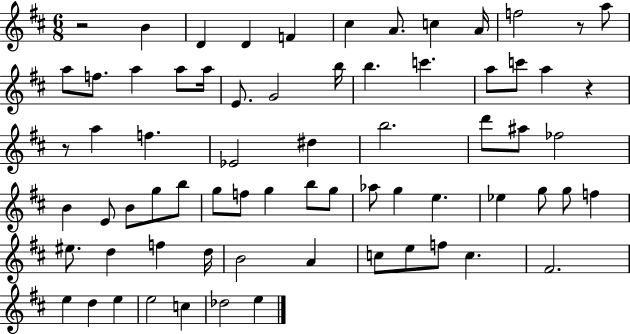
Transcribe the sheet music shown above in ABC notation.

X:1
T:
M:6/8
L:1/8
K:D
z4 B2 | D2 D2 =F2 | c2 A3/2 =c2 A/2 | =f4 z a |
a =f3/2 a2 a a/2 | E3/2 G4 b/2 | b3 =c'3 | a =c' a2 z2 |
z a2 =f3 | _E4 ^d2 | b6 | d' ^a _f4 |
B2 E B g b | g =f g2 b g | _a g2 e3 | _e2 g g =f2 |
^e3/2 d2 =f2 d/2 | B4 A2 | =c e =f =c3 | F6 |
e2 d2 e2 | e4 =c2 | _d4 e2 |]